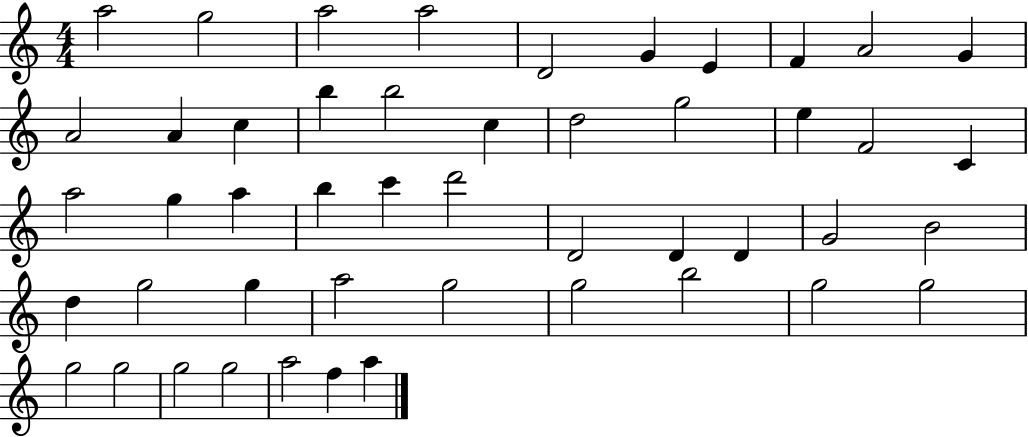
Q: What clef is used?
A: treble